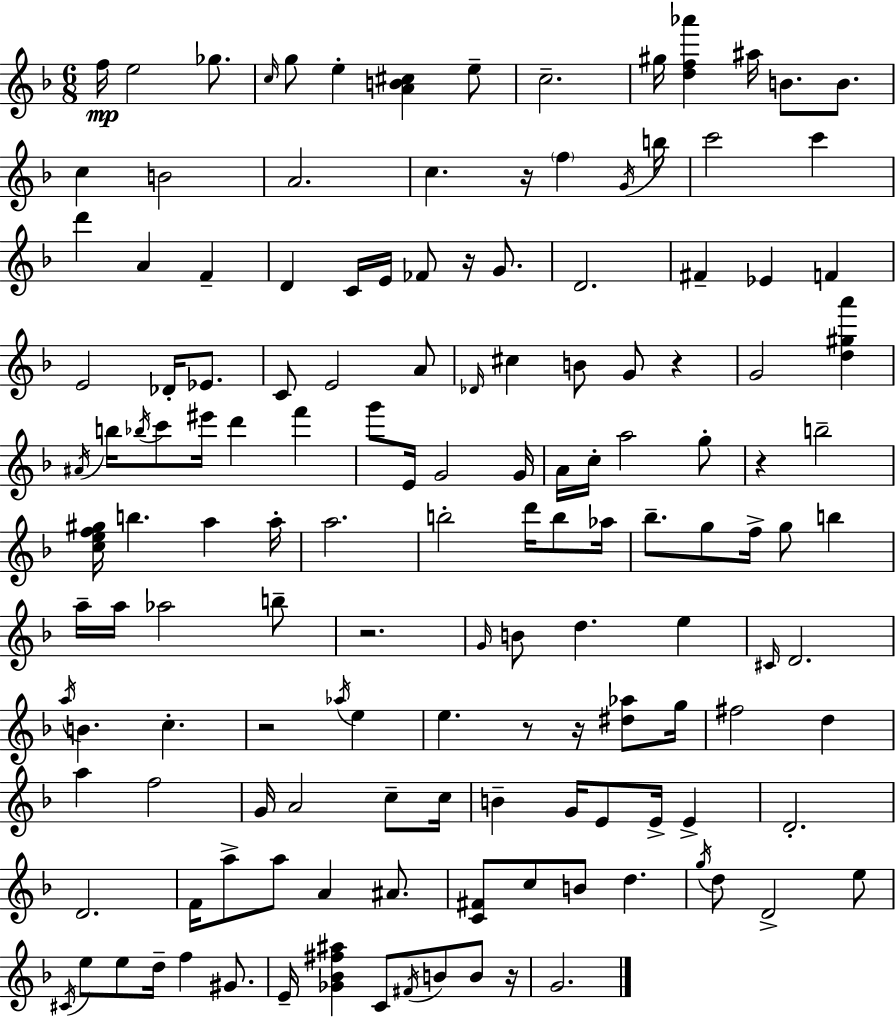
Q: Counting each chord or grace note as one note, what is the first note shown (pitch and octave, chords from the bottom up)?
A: F5